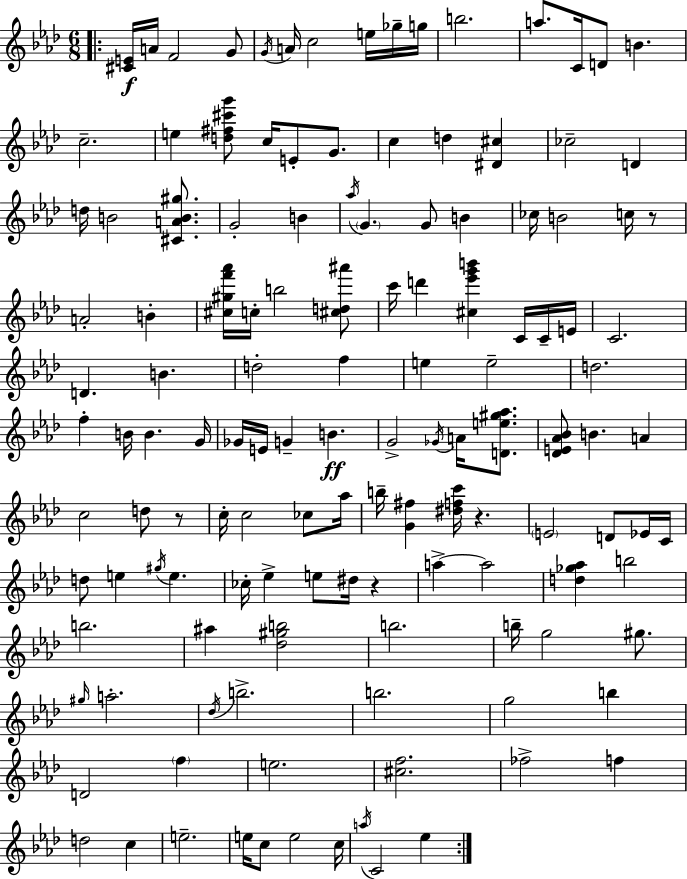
X:1
T:
M:6/8
L:1/8
K:Ab
|: !f![^C=E]/2 =A/2 F4 G | {/G/2} =A/2 c4 =e/2 !tenuto!_g/2 =g/2 | =b6 | =a3/2 C/2 =D =B3 |
!tenuto!c6 | =e2 [=d^f^c'g'] =c/2 .=E G3/2 | c2 =d2 [^D^c]2 | !tenuto!_c4 =D2 |
=d/2 =B4 [^C=A=B^g]3/2 | .G4 =B2 | {/a/2} G3 G =B2 | _c/2 =B4 =c/2 z |
.=A4 .=B2 | [^c^gf'a']/2 .=c/2 =b4 [^c=d^a'] | c'/2 =d'2 [^ce'g'=b']2 =C/2 !tenuto!=C/2 =E/2 | C6 |
=D3 =B3 | .=d4 f2 | =e2 !tenuto!=e4 | =d6 |
.f2 =B/2 =B3 G/2 | _G/2 =E/2 !tenuto!=G2 !ff!=B3 | !accent!G4 {/_G/2} =A/2 [=D=e^g_a]3/2 | [D=EAB] =B3 =A2 |
c4 =d z | .c/2 c4 _c a/2 | !tenuto!=b/2 [G^f]2 [^d=fc']/2 z3 | =E4 =D _E/2 C/2 |
=d =e2 {/^g/2} =e3 | ._c/2 !accent!e2 =e ^d/2 z2 | !accent!=a2- =a4 | [=d_ga]2 =b4 |
=b6 | ^a2 [d^g=b]4 | =b6 | !tenuto!=b/2 g4 ^g3/2 |
{^g/2} .=a6 | {/d/2} !accent!=b6 | =b6 | g4 =b2 |
=D4 f2 | =e6 | [^cf]6 | !accent!_f4 =f2 |
=d4 c2 | !tenuto!=e6 | =e/2 c =e4 c/2 | {/=a/2} C4 e2 :|